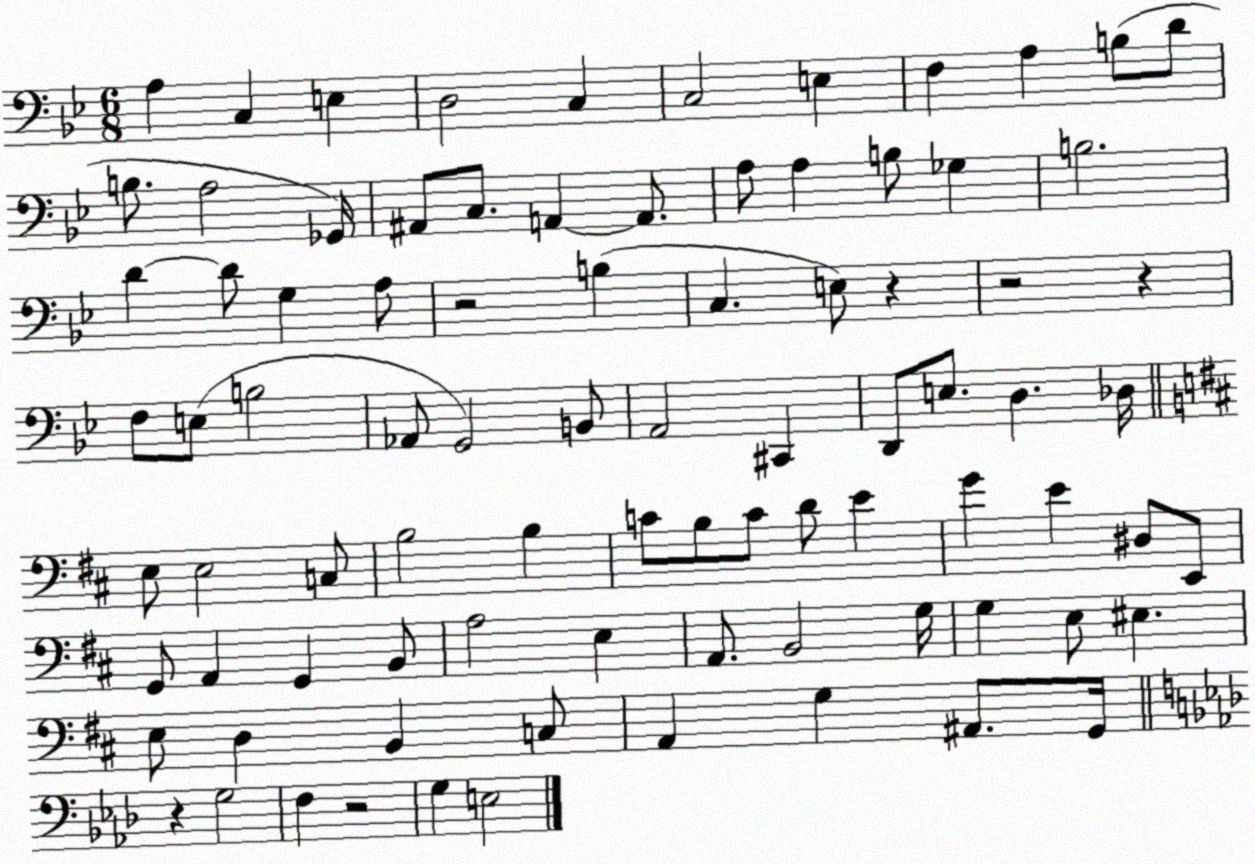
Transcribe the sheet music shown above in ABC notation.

X:1
T:
M:6/8
L:1/8
K:Bb clef=bass
A,2 C,2 =E,2 | D,4 C,2 | C,4 =E,2 | F,2 A,2 (=B, D |
=B,3/2 A,4 _G,,/2) | ^A,, C,3/2 =A,,2- =A,,3/2 | A, A,2 =B, _G,2 | =B,6 |
D2- D G,2 A, | z4 (=B,2 | C,3 =E,) z2 | z4 z2 |
F, (=E, =B,4 | _A,, G,,4) =B,, | A,,4 ^C,,2 | D,, =E,3/2 D,3 _D,/2 ||
K:Bm clef=bass
E, E,4 =C, | B,4 B,2 | =C B, =C D E2 | G2 E2 ^D, E,, |
G,, A,,2 G,,2 B,, | A,4 E,2 | A,,3/2 B,,4 G,/2 | G,2 E, ^E,3 |
E, D,2 B,,2 =C, | A,,2 G,2 ^A,,3/2 G,,/2 ||
K:Fm clef=bass
z2 G,4 | F,2 z4 | G,2 =E,4 |]